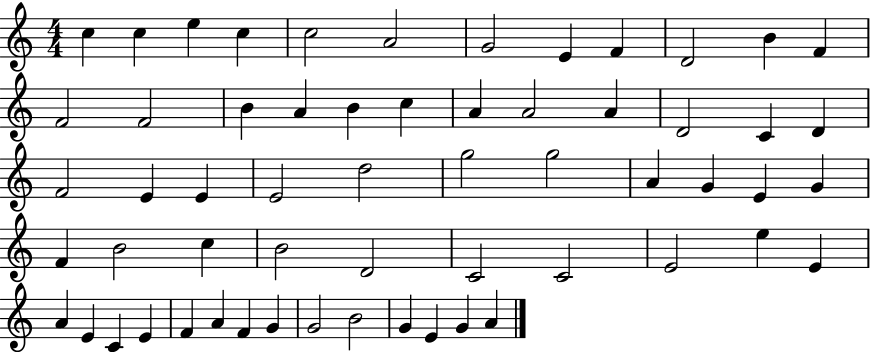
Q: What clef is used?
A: treble